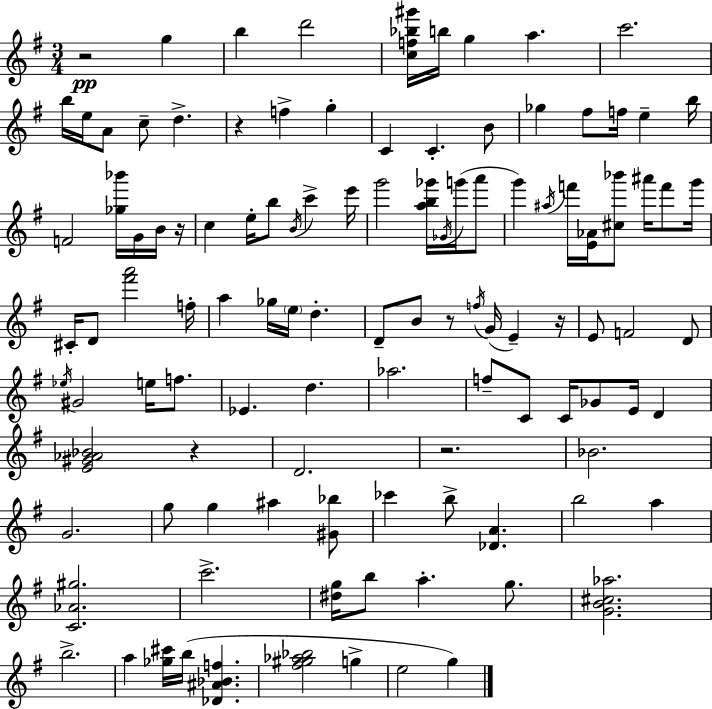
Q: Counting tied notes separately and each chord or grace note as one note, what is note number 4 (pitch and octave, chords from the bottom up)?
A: [C5,F5,Bb5,G#6]